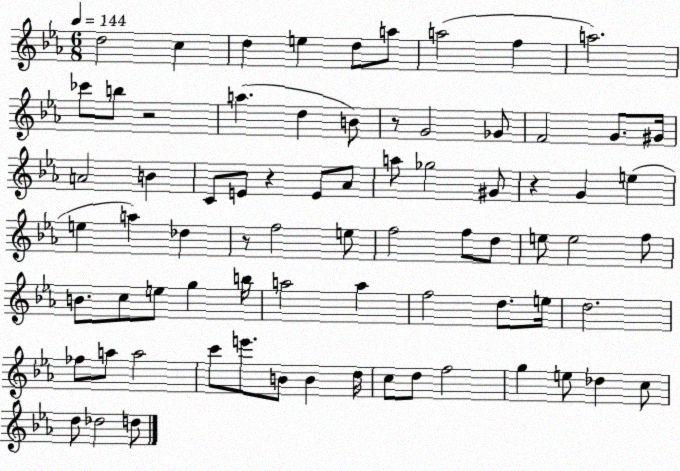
X:1
T:
M:6/8
L:1/8
Q:1/4=144
K:Eb
d4 c2 | d2 =e2 d =a | (=a4 f2 | =a6) |
_c' =b z4 | (=a3 d2 =B) | z G4 _G | F4 G3/2 ^G/2 |
=A4 =B2 | C =E z2 =E A | =a _g4 ^G | z2 G2 (=e2 |
=e2 =a2) _d2 | z f4 =e | f4 f d | =e =e4 f |
=B3/2 c =e g2 =b/2 | =a4 =a2 | f4 d3/2 =e/2 | d6 |
_f =a =a4 | c' =e'3/2 =B =B2 d/2 | c d f4 | g2 =e _d2 c |
d _d4 =d |]